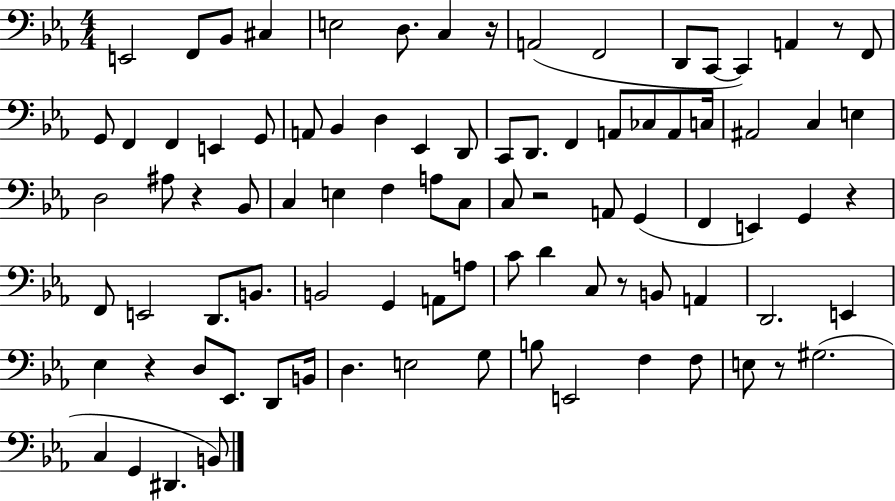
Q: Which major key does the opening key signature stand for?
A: Eb major